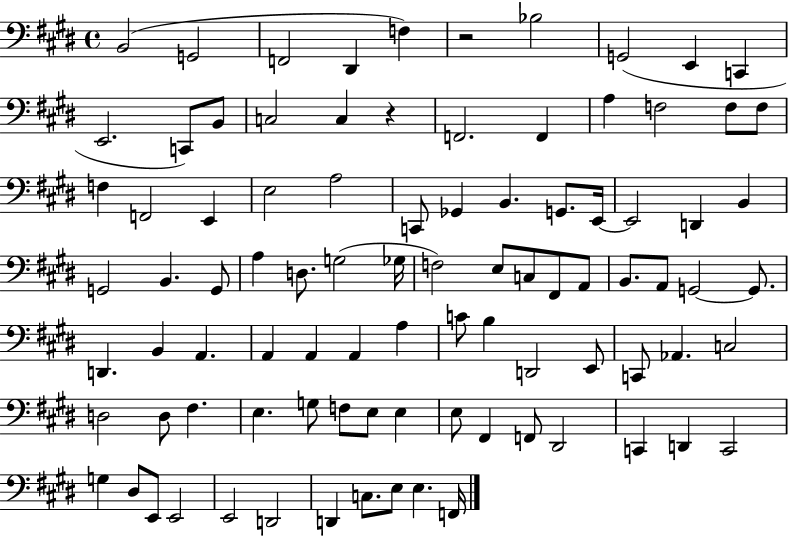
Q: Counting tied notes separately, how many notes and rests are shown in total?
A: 91